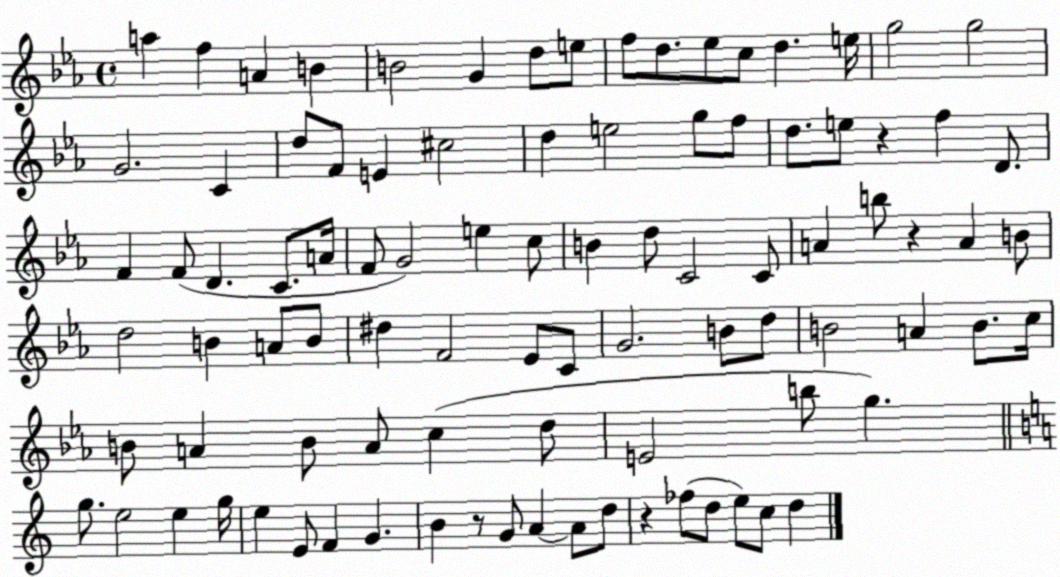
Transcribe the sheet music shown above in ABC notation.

X:1
T:
M:C
L:1/8
K:Eb
=a2 f2 =A2 =B2 | =B4 G2 d =e | f d3/2 e c d3 =e/2 | g4 g4 |
G6 C2 | d F =E2 ^c4 | d2 =e4 g f | d3/2 =e z2 f2 D3/2 |
F2 (F D3 C3/2 =A/2 | F G4) =e2 c | =B2 d C4 C | =A2 =b z2 =A2 =B |
d4 =B2 =A =B | ^d2 F4 E C | G6 =B d | =B4 =A2 =B3/2 c/2 |
=B =A2 =B =A (c2 d | =E4 =b g3) ||
K:C
g3/2 e4 e2 g/2 | e2 E F2 G3 | B2 z G A2- A d | z2 (_f d e) c d2 |]